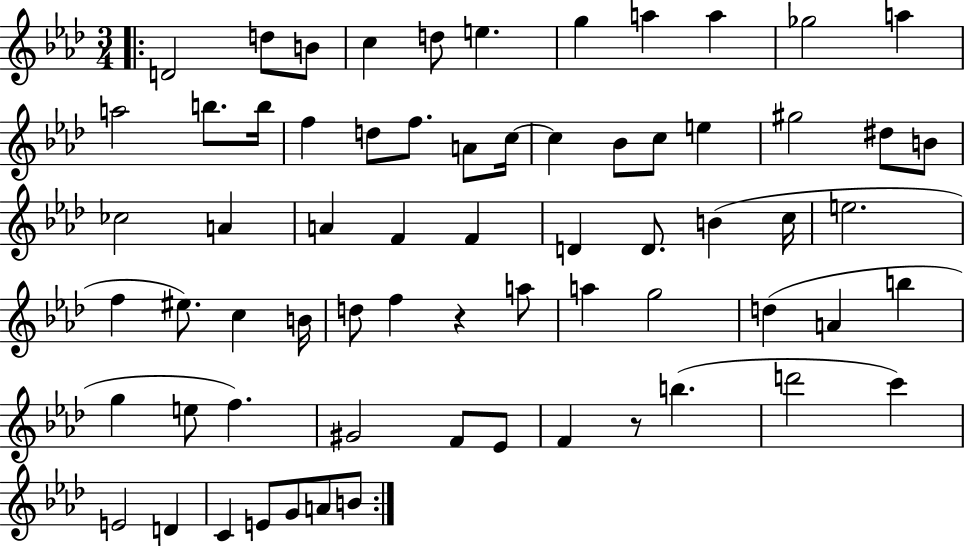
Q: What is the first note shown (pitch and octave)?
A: D4